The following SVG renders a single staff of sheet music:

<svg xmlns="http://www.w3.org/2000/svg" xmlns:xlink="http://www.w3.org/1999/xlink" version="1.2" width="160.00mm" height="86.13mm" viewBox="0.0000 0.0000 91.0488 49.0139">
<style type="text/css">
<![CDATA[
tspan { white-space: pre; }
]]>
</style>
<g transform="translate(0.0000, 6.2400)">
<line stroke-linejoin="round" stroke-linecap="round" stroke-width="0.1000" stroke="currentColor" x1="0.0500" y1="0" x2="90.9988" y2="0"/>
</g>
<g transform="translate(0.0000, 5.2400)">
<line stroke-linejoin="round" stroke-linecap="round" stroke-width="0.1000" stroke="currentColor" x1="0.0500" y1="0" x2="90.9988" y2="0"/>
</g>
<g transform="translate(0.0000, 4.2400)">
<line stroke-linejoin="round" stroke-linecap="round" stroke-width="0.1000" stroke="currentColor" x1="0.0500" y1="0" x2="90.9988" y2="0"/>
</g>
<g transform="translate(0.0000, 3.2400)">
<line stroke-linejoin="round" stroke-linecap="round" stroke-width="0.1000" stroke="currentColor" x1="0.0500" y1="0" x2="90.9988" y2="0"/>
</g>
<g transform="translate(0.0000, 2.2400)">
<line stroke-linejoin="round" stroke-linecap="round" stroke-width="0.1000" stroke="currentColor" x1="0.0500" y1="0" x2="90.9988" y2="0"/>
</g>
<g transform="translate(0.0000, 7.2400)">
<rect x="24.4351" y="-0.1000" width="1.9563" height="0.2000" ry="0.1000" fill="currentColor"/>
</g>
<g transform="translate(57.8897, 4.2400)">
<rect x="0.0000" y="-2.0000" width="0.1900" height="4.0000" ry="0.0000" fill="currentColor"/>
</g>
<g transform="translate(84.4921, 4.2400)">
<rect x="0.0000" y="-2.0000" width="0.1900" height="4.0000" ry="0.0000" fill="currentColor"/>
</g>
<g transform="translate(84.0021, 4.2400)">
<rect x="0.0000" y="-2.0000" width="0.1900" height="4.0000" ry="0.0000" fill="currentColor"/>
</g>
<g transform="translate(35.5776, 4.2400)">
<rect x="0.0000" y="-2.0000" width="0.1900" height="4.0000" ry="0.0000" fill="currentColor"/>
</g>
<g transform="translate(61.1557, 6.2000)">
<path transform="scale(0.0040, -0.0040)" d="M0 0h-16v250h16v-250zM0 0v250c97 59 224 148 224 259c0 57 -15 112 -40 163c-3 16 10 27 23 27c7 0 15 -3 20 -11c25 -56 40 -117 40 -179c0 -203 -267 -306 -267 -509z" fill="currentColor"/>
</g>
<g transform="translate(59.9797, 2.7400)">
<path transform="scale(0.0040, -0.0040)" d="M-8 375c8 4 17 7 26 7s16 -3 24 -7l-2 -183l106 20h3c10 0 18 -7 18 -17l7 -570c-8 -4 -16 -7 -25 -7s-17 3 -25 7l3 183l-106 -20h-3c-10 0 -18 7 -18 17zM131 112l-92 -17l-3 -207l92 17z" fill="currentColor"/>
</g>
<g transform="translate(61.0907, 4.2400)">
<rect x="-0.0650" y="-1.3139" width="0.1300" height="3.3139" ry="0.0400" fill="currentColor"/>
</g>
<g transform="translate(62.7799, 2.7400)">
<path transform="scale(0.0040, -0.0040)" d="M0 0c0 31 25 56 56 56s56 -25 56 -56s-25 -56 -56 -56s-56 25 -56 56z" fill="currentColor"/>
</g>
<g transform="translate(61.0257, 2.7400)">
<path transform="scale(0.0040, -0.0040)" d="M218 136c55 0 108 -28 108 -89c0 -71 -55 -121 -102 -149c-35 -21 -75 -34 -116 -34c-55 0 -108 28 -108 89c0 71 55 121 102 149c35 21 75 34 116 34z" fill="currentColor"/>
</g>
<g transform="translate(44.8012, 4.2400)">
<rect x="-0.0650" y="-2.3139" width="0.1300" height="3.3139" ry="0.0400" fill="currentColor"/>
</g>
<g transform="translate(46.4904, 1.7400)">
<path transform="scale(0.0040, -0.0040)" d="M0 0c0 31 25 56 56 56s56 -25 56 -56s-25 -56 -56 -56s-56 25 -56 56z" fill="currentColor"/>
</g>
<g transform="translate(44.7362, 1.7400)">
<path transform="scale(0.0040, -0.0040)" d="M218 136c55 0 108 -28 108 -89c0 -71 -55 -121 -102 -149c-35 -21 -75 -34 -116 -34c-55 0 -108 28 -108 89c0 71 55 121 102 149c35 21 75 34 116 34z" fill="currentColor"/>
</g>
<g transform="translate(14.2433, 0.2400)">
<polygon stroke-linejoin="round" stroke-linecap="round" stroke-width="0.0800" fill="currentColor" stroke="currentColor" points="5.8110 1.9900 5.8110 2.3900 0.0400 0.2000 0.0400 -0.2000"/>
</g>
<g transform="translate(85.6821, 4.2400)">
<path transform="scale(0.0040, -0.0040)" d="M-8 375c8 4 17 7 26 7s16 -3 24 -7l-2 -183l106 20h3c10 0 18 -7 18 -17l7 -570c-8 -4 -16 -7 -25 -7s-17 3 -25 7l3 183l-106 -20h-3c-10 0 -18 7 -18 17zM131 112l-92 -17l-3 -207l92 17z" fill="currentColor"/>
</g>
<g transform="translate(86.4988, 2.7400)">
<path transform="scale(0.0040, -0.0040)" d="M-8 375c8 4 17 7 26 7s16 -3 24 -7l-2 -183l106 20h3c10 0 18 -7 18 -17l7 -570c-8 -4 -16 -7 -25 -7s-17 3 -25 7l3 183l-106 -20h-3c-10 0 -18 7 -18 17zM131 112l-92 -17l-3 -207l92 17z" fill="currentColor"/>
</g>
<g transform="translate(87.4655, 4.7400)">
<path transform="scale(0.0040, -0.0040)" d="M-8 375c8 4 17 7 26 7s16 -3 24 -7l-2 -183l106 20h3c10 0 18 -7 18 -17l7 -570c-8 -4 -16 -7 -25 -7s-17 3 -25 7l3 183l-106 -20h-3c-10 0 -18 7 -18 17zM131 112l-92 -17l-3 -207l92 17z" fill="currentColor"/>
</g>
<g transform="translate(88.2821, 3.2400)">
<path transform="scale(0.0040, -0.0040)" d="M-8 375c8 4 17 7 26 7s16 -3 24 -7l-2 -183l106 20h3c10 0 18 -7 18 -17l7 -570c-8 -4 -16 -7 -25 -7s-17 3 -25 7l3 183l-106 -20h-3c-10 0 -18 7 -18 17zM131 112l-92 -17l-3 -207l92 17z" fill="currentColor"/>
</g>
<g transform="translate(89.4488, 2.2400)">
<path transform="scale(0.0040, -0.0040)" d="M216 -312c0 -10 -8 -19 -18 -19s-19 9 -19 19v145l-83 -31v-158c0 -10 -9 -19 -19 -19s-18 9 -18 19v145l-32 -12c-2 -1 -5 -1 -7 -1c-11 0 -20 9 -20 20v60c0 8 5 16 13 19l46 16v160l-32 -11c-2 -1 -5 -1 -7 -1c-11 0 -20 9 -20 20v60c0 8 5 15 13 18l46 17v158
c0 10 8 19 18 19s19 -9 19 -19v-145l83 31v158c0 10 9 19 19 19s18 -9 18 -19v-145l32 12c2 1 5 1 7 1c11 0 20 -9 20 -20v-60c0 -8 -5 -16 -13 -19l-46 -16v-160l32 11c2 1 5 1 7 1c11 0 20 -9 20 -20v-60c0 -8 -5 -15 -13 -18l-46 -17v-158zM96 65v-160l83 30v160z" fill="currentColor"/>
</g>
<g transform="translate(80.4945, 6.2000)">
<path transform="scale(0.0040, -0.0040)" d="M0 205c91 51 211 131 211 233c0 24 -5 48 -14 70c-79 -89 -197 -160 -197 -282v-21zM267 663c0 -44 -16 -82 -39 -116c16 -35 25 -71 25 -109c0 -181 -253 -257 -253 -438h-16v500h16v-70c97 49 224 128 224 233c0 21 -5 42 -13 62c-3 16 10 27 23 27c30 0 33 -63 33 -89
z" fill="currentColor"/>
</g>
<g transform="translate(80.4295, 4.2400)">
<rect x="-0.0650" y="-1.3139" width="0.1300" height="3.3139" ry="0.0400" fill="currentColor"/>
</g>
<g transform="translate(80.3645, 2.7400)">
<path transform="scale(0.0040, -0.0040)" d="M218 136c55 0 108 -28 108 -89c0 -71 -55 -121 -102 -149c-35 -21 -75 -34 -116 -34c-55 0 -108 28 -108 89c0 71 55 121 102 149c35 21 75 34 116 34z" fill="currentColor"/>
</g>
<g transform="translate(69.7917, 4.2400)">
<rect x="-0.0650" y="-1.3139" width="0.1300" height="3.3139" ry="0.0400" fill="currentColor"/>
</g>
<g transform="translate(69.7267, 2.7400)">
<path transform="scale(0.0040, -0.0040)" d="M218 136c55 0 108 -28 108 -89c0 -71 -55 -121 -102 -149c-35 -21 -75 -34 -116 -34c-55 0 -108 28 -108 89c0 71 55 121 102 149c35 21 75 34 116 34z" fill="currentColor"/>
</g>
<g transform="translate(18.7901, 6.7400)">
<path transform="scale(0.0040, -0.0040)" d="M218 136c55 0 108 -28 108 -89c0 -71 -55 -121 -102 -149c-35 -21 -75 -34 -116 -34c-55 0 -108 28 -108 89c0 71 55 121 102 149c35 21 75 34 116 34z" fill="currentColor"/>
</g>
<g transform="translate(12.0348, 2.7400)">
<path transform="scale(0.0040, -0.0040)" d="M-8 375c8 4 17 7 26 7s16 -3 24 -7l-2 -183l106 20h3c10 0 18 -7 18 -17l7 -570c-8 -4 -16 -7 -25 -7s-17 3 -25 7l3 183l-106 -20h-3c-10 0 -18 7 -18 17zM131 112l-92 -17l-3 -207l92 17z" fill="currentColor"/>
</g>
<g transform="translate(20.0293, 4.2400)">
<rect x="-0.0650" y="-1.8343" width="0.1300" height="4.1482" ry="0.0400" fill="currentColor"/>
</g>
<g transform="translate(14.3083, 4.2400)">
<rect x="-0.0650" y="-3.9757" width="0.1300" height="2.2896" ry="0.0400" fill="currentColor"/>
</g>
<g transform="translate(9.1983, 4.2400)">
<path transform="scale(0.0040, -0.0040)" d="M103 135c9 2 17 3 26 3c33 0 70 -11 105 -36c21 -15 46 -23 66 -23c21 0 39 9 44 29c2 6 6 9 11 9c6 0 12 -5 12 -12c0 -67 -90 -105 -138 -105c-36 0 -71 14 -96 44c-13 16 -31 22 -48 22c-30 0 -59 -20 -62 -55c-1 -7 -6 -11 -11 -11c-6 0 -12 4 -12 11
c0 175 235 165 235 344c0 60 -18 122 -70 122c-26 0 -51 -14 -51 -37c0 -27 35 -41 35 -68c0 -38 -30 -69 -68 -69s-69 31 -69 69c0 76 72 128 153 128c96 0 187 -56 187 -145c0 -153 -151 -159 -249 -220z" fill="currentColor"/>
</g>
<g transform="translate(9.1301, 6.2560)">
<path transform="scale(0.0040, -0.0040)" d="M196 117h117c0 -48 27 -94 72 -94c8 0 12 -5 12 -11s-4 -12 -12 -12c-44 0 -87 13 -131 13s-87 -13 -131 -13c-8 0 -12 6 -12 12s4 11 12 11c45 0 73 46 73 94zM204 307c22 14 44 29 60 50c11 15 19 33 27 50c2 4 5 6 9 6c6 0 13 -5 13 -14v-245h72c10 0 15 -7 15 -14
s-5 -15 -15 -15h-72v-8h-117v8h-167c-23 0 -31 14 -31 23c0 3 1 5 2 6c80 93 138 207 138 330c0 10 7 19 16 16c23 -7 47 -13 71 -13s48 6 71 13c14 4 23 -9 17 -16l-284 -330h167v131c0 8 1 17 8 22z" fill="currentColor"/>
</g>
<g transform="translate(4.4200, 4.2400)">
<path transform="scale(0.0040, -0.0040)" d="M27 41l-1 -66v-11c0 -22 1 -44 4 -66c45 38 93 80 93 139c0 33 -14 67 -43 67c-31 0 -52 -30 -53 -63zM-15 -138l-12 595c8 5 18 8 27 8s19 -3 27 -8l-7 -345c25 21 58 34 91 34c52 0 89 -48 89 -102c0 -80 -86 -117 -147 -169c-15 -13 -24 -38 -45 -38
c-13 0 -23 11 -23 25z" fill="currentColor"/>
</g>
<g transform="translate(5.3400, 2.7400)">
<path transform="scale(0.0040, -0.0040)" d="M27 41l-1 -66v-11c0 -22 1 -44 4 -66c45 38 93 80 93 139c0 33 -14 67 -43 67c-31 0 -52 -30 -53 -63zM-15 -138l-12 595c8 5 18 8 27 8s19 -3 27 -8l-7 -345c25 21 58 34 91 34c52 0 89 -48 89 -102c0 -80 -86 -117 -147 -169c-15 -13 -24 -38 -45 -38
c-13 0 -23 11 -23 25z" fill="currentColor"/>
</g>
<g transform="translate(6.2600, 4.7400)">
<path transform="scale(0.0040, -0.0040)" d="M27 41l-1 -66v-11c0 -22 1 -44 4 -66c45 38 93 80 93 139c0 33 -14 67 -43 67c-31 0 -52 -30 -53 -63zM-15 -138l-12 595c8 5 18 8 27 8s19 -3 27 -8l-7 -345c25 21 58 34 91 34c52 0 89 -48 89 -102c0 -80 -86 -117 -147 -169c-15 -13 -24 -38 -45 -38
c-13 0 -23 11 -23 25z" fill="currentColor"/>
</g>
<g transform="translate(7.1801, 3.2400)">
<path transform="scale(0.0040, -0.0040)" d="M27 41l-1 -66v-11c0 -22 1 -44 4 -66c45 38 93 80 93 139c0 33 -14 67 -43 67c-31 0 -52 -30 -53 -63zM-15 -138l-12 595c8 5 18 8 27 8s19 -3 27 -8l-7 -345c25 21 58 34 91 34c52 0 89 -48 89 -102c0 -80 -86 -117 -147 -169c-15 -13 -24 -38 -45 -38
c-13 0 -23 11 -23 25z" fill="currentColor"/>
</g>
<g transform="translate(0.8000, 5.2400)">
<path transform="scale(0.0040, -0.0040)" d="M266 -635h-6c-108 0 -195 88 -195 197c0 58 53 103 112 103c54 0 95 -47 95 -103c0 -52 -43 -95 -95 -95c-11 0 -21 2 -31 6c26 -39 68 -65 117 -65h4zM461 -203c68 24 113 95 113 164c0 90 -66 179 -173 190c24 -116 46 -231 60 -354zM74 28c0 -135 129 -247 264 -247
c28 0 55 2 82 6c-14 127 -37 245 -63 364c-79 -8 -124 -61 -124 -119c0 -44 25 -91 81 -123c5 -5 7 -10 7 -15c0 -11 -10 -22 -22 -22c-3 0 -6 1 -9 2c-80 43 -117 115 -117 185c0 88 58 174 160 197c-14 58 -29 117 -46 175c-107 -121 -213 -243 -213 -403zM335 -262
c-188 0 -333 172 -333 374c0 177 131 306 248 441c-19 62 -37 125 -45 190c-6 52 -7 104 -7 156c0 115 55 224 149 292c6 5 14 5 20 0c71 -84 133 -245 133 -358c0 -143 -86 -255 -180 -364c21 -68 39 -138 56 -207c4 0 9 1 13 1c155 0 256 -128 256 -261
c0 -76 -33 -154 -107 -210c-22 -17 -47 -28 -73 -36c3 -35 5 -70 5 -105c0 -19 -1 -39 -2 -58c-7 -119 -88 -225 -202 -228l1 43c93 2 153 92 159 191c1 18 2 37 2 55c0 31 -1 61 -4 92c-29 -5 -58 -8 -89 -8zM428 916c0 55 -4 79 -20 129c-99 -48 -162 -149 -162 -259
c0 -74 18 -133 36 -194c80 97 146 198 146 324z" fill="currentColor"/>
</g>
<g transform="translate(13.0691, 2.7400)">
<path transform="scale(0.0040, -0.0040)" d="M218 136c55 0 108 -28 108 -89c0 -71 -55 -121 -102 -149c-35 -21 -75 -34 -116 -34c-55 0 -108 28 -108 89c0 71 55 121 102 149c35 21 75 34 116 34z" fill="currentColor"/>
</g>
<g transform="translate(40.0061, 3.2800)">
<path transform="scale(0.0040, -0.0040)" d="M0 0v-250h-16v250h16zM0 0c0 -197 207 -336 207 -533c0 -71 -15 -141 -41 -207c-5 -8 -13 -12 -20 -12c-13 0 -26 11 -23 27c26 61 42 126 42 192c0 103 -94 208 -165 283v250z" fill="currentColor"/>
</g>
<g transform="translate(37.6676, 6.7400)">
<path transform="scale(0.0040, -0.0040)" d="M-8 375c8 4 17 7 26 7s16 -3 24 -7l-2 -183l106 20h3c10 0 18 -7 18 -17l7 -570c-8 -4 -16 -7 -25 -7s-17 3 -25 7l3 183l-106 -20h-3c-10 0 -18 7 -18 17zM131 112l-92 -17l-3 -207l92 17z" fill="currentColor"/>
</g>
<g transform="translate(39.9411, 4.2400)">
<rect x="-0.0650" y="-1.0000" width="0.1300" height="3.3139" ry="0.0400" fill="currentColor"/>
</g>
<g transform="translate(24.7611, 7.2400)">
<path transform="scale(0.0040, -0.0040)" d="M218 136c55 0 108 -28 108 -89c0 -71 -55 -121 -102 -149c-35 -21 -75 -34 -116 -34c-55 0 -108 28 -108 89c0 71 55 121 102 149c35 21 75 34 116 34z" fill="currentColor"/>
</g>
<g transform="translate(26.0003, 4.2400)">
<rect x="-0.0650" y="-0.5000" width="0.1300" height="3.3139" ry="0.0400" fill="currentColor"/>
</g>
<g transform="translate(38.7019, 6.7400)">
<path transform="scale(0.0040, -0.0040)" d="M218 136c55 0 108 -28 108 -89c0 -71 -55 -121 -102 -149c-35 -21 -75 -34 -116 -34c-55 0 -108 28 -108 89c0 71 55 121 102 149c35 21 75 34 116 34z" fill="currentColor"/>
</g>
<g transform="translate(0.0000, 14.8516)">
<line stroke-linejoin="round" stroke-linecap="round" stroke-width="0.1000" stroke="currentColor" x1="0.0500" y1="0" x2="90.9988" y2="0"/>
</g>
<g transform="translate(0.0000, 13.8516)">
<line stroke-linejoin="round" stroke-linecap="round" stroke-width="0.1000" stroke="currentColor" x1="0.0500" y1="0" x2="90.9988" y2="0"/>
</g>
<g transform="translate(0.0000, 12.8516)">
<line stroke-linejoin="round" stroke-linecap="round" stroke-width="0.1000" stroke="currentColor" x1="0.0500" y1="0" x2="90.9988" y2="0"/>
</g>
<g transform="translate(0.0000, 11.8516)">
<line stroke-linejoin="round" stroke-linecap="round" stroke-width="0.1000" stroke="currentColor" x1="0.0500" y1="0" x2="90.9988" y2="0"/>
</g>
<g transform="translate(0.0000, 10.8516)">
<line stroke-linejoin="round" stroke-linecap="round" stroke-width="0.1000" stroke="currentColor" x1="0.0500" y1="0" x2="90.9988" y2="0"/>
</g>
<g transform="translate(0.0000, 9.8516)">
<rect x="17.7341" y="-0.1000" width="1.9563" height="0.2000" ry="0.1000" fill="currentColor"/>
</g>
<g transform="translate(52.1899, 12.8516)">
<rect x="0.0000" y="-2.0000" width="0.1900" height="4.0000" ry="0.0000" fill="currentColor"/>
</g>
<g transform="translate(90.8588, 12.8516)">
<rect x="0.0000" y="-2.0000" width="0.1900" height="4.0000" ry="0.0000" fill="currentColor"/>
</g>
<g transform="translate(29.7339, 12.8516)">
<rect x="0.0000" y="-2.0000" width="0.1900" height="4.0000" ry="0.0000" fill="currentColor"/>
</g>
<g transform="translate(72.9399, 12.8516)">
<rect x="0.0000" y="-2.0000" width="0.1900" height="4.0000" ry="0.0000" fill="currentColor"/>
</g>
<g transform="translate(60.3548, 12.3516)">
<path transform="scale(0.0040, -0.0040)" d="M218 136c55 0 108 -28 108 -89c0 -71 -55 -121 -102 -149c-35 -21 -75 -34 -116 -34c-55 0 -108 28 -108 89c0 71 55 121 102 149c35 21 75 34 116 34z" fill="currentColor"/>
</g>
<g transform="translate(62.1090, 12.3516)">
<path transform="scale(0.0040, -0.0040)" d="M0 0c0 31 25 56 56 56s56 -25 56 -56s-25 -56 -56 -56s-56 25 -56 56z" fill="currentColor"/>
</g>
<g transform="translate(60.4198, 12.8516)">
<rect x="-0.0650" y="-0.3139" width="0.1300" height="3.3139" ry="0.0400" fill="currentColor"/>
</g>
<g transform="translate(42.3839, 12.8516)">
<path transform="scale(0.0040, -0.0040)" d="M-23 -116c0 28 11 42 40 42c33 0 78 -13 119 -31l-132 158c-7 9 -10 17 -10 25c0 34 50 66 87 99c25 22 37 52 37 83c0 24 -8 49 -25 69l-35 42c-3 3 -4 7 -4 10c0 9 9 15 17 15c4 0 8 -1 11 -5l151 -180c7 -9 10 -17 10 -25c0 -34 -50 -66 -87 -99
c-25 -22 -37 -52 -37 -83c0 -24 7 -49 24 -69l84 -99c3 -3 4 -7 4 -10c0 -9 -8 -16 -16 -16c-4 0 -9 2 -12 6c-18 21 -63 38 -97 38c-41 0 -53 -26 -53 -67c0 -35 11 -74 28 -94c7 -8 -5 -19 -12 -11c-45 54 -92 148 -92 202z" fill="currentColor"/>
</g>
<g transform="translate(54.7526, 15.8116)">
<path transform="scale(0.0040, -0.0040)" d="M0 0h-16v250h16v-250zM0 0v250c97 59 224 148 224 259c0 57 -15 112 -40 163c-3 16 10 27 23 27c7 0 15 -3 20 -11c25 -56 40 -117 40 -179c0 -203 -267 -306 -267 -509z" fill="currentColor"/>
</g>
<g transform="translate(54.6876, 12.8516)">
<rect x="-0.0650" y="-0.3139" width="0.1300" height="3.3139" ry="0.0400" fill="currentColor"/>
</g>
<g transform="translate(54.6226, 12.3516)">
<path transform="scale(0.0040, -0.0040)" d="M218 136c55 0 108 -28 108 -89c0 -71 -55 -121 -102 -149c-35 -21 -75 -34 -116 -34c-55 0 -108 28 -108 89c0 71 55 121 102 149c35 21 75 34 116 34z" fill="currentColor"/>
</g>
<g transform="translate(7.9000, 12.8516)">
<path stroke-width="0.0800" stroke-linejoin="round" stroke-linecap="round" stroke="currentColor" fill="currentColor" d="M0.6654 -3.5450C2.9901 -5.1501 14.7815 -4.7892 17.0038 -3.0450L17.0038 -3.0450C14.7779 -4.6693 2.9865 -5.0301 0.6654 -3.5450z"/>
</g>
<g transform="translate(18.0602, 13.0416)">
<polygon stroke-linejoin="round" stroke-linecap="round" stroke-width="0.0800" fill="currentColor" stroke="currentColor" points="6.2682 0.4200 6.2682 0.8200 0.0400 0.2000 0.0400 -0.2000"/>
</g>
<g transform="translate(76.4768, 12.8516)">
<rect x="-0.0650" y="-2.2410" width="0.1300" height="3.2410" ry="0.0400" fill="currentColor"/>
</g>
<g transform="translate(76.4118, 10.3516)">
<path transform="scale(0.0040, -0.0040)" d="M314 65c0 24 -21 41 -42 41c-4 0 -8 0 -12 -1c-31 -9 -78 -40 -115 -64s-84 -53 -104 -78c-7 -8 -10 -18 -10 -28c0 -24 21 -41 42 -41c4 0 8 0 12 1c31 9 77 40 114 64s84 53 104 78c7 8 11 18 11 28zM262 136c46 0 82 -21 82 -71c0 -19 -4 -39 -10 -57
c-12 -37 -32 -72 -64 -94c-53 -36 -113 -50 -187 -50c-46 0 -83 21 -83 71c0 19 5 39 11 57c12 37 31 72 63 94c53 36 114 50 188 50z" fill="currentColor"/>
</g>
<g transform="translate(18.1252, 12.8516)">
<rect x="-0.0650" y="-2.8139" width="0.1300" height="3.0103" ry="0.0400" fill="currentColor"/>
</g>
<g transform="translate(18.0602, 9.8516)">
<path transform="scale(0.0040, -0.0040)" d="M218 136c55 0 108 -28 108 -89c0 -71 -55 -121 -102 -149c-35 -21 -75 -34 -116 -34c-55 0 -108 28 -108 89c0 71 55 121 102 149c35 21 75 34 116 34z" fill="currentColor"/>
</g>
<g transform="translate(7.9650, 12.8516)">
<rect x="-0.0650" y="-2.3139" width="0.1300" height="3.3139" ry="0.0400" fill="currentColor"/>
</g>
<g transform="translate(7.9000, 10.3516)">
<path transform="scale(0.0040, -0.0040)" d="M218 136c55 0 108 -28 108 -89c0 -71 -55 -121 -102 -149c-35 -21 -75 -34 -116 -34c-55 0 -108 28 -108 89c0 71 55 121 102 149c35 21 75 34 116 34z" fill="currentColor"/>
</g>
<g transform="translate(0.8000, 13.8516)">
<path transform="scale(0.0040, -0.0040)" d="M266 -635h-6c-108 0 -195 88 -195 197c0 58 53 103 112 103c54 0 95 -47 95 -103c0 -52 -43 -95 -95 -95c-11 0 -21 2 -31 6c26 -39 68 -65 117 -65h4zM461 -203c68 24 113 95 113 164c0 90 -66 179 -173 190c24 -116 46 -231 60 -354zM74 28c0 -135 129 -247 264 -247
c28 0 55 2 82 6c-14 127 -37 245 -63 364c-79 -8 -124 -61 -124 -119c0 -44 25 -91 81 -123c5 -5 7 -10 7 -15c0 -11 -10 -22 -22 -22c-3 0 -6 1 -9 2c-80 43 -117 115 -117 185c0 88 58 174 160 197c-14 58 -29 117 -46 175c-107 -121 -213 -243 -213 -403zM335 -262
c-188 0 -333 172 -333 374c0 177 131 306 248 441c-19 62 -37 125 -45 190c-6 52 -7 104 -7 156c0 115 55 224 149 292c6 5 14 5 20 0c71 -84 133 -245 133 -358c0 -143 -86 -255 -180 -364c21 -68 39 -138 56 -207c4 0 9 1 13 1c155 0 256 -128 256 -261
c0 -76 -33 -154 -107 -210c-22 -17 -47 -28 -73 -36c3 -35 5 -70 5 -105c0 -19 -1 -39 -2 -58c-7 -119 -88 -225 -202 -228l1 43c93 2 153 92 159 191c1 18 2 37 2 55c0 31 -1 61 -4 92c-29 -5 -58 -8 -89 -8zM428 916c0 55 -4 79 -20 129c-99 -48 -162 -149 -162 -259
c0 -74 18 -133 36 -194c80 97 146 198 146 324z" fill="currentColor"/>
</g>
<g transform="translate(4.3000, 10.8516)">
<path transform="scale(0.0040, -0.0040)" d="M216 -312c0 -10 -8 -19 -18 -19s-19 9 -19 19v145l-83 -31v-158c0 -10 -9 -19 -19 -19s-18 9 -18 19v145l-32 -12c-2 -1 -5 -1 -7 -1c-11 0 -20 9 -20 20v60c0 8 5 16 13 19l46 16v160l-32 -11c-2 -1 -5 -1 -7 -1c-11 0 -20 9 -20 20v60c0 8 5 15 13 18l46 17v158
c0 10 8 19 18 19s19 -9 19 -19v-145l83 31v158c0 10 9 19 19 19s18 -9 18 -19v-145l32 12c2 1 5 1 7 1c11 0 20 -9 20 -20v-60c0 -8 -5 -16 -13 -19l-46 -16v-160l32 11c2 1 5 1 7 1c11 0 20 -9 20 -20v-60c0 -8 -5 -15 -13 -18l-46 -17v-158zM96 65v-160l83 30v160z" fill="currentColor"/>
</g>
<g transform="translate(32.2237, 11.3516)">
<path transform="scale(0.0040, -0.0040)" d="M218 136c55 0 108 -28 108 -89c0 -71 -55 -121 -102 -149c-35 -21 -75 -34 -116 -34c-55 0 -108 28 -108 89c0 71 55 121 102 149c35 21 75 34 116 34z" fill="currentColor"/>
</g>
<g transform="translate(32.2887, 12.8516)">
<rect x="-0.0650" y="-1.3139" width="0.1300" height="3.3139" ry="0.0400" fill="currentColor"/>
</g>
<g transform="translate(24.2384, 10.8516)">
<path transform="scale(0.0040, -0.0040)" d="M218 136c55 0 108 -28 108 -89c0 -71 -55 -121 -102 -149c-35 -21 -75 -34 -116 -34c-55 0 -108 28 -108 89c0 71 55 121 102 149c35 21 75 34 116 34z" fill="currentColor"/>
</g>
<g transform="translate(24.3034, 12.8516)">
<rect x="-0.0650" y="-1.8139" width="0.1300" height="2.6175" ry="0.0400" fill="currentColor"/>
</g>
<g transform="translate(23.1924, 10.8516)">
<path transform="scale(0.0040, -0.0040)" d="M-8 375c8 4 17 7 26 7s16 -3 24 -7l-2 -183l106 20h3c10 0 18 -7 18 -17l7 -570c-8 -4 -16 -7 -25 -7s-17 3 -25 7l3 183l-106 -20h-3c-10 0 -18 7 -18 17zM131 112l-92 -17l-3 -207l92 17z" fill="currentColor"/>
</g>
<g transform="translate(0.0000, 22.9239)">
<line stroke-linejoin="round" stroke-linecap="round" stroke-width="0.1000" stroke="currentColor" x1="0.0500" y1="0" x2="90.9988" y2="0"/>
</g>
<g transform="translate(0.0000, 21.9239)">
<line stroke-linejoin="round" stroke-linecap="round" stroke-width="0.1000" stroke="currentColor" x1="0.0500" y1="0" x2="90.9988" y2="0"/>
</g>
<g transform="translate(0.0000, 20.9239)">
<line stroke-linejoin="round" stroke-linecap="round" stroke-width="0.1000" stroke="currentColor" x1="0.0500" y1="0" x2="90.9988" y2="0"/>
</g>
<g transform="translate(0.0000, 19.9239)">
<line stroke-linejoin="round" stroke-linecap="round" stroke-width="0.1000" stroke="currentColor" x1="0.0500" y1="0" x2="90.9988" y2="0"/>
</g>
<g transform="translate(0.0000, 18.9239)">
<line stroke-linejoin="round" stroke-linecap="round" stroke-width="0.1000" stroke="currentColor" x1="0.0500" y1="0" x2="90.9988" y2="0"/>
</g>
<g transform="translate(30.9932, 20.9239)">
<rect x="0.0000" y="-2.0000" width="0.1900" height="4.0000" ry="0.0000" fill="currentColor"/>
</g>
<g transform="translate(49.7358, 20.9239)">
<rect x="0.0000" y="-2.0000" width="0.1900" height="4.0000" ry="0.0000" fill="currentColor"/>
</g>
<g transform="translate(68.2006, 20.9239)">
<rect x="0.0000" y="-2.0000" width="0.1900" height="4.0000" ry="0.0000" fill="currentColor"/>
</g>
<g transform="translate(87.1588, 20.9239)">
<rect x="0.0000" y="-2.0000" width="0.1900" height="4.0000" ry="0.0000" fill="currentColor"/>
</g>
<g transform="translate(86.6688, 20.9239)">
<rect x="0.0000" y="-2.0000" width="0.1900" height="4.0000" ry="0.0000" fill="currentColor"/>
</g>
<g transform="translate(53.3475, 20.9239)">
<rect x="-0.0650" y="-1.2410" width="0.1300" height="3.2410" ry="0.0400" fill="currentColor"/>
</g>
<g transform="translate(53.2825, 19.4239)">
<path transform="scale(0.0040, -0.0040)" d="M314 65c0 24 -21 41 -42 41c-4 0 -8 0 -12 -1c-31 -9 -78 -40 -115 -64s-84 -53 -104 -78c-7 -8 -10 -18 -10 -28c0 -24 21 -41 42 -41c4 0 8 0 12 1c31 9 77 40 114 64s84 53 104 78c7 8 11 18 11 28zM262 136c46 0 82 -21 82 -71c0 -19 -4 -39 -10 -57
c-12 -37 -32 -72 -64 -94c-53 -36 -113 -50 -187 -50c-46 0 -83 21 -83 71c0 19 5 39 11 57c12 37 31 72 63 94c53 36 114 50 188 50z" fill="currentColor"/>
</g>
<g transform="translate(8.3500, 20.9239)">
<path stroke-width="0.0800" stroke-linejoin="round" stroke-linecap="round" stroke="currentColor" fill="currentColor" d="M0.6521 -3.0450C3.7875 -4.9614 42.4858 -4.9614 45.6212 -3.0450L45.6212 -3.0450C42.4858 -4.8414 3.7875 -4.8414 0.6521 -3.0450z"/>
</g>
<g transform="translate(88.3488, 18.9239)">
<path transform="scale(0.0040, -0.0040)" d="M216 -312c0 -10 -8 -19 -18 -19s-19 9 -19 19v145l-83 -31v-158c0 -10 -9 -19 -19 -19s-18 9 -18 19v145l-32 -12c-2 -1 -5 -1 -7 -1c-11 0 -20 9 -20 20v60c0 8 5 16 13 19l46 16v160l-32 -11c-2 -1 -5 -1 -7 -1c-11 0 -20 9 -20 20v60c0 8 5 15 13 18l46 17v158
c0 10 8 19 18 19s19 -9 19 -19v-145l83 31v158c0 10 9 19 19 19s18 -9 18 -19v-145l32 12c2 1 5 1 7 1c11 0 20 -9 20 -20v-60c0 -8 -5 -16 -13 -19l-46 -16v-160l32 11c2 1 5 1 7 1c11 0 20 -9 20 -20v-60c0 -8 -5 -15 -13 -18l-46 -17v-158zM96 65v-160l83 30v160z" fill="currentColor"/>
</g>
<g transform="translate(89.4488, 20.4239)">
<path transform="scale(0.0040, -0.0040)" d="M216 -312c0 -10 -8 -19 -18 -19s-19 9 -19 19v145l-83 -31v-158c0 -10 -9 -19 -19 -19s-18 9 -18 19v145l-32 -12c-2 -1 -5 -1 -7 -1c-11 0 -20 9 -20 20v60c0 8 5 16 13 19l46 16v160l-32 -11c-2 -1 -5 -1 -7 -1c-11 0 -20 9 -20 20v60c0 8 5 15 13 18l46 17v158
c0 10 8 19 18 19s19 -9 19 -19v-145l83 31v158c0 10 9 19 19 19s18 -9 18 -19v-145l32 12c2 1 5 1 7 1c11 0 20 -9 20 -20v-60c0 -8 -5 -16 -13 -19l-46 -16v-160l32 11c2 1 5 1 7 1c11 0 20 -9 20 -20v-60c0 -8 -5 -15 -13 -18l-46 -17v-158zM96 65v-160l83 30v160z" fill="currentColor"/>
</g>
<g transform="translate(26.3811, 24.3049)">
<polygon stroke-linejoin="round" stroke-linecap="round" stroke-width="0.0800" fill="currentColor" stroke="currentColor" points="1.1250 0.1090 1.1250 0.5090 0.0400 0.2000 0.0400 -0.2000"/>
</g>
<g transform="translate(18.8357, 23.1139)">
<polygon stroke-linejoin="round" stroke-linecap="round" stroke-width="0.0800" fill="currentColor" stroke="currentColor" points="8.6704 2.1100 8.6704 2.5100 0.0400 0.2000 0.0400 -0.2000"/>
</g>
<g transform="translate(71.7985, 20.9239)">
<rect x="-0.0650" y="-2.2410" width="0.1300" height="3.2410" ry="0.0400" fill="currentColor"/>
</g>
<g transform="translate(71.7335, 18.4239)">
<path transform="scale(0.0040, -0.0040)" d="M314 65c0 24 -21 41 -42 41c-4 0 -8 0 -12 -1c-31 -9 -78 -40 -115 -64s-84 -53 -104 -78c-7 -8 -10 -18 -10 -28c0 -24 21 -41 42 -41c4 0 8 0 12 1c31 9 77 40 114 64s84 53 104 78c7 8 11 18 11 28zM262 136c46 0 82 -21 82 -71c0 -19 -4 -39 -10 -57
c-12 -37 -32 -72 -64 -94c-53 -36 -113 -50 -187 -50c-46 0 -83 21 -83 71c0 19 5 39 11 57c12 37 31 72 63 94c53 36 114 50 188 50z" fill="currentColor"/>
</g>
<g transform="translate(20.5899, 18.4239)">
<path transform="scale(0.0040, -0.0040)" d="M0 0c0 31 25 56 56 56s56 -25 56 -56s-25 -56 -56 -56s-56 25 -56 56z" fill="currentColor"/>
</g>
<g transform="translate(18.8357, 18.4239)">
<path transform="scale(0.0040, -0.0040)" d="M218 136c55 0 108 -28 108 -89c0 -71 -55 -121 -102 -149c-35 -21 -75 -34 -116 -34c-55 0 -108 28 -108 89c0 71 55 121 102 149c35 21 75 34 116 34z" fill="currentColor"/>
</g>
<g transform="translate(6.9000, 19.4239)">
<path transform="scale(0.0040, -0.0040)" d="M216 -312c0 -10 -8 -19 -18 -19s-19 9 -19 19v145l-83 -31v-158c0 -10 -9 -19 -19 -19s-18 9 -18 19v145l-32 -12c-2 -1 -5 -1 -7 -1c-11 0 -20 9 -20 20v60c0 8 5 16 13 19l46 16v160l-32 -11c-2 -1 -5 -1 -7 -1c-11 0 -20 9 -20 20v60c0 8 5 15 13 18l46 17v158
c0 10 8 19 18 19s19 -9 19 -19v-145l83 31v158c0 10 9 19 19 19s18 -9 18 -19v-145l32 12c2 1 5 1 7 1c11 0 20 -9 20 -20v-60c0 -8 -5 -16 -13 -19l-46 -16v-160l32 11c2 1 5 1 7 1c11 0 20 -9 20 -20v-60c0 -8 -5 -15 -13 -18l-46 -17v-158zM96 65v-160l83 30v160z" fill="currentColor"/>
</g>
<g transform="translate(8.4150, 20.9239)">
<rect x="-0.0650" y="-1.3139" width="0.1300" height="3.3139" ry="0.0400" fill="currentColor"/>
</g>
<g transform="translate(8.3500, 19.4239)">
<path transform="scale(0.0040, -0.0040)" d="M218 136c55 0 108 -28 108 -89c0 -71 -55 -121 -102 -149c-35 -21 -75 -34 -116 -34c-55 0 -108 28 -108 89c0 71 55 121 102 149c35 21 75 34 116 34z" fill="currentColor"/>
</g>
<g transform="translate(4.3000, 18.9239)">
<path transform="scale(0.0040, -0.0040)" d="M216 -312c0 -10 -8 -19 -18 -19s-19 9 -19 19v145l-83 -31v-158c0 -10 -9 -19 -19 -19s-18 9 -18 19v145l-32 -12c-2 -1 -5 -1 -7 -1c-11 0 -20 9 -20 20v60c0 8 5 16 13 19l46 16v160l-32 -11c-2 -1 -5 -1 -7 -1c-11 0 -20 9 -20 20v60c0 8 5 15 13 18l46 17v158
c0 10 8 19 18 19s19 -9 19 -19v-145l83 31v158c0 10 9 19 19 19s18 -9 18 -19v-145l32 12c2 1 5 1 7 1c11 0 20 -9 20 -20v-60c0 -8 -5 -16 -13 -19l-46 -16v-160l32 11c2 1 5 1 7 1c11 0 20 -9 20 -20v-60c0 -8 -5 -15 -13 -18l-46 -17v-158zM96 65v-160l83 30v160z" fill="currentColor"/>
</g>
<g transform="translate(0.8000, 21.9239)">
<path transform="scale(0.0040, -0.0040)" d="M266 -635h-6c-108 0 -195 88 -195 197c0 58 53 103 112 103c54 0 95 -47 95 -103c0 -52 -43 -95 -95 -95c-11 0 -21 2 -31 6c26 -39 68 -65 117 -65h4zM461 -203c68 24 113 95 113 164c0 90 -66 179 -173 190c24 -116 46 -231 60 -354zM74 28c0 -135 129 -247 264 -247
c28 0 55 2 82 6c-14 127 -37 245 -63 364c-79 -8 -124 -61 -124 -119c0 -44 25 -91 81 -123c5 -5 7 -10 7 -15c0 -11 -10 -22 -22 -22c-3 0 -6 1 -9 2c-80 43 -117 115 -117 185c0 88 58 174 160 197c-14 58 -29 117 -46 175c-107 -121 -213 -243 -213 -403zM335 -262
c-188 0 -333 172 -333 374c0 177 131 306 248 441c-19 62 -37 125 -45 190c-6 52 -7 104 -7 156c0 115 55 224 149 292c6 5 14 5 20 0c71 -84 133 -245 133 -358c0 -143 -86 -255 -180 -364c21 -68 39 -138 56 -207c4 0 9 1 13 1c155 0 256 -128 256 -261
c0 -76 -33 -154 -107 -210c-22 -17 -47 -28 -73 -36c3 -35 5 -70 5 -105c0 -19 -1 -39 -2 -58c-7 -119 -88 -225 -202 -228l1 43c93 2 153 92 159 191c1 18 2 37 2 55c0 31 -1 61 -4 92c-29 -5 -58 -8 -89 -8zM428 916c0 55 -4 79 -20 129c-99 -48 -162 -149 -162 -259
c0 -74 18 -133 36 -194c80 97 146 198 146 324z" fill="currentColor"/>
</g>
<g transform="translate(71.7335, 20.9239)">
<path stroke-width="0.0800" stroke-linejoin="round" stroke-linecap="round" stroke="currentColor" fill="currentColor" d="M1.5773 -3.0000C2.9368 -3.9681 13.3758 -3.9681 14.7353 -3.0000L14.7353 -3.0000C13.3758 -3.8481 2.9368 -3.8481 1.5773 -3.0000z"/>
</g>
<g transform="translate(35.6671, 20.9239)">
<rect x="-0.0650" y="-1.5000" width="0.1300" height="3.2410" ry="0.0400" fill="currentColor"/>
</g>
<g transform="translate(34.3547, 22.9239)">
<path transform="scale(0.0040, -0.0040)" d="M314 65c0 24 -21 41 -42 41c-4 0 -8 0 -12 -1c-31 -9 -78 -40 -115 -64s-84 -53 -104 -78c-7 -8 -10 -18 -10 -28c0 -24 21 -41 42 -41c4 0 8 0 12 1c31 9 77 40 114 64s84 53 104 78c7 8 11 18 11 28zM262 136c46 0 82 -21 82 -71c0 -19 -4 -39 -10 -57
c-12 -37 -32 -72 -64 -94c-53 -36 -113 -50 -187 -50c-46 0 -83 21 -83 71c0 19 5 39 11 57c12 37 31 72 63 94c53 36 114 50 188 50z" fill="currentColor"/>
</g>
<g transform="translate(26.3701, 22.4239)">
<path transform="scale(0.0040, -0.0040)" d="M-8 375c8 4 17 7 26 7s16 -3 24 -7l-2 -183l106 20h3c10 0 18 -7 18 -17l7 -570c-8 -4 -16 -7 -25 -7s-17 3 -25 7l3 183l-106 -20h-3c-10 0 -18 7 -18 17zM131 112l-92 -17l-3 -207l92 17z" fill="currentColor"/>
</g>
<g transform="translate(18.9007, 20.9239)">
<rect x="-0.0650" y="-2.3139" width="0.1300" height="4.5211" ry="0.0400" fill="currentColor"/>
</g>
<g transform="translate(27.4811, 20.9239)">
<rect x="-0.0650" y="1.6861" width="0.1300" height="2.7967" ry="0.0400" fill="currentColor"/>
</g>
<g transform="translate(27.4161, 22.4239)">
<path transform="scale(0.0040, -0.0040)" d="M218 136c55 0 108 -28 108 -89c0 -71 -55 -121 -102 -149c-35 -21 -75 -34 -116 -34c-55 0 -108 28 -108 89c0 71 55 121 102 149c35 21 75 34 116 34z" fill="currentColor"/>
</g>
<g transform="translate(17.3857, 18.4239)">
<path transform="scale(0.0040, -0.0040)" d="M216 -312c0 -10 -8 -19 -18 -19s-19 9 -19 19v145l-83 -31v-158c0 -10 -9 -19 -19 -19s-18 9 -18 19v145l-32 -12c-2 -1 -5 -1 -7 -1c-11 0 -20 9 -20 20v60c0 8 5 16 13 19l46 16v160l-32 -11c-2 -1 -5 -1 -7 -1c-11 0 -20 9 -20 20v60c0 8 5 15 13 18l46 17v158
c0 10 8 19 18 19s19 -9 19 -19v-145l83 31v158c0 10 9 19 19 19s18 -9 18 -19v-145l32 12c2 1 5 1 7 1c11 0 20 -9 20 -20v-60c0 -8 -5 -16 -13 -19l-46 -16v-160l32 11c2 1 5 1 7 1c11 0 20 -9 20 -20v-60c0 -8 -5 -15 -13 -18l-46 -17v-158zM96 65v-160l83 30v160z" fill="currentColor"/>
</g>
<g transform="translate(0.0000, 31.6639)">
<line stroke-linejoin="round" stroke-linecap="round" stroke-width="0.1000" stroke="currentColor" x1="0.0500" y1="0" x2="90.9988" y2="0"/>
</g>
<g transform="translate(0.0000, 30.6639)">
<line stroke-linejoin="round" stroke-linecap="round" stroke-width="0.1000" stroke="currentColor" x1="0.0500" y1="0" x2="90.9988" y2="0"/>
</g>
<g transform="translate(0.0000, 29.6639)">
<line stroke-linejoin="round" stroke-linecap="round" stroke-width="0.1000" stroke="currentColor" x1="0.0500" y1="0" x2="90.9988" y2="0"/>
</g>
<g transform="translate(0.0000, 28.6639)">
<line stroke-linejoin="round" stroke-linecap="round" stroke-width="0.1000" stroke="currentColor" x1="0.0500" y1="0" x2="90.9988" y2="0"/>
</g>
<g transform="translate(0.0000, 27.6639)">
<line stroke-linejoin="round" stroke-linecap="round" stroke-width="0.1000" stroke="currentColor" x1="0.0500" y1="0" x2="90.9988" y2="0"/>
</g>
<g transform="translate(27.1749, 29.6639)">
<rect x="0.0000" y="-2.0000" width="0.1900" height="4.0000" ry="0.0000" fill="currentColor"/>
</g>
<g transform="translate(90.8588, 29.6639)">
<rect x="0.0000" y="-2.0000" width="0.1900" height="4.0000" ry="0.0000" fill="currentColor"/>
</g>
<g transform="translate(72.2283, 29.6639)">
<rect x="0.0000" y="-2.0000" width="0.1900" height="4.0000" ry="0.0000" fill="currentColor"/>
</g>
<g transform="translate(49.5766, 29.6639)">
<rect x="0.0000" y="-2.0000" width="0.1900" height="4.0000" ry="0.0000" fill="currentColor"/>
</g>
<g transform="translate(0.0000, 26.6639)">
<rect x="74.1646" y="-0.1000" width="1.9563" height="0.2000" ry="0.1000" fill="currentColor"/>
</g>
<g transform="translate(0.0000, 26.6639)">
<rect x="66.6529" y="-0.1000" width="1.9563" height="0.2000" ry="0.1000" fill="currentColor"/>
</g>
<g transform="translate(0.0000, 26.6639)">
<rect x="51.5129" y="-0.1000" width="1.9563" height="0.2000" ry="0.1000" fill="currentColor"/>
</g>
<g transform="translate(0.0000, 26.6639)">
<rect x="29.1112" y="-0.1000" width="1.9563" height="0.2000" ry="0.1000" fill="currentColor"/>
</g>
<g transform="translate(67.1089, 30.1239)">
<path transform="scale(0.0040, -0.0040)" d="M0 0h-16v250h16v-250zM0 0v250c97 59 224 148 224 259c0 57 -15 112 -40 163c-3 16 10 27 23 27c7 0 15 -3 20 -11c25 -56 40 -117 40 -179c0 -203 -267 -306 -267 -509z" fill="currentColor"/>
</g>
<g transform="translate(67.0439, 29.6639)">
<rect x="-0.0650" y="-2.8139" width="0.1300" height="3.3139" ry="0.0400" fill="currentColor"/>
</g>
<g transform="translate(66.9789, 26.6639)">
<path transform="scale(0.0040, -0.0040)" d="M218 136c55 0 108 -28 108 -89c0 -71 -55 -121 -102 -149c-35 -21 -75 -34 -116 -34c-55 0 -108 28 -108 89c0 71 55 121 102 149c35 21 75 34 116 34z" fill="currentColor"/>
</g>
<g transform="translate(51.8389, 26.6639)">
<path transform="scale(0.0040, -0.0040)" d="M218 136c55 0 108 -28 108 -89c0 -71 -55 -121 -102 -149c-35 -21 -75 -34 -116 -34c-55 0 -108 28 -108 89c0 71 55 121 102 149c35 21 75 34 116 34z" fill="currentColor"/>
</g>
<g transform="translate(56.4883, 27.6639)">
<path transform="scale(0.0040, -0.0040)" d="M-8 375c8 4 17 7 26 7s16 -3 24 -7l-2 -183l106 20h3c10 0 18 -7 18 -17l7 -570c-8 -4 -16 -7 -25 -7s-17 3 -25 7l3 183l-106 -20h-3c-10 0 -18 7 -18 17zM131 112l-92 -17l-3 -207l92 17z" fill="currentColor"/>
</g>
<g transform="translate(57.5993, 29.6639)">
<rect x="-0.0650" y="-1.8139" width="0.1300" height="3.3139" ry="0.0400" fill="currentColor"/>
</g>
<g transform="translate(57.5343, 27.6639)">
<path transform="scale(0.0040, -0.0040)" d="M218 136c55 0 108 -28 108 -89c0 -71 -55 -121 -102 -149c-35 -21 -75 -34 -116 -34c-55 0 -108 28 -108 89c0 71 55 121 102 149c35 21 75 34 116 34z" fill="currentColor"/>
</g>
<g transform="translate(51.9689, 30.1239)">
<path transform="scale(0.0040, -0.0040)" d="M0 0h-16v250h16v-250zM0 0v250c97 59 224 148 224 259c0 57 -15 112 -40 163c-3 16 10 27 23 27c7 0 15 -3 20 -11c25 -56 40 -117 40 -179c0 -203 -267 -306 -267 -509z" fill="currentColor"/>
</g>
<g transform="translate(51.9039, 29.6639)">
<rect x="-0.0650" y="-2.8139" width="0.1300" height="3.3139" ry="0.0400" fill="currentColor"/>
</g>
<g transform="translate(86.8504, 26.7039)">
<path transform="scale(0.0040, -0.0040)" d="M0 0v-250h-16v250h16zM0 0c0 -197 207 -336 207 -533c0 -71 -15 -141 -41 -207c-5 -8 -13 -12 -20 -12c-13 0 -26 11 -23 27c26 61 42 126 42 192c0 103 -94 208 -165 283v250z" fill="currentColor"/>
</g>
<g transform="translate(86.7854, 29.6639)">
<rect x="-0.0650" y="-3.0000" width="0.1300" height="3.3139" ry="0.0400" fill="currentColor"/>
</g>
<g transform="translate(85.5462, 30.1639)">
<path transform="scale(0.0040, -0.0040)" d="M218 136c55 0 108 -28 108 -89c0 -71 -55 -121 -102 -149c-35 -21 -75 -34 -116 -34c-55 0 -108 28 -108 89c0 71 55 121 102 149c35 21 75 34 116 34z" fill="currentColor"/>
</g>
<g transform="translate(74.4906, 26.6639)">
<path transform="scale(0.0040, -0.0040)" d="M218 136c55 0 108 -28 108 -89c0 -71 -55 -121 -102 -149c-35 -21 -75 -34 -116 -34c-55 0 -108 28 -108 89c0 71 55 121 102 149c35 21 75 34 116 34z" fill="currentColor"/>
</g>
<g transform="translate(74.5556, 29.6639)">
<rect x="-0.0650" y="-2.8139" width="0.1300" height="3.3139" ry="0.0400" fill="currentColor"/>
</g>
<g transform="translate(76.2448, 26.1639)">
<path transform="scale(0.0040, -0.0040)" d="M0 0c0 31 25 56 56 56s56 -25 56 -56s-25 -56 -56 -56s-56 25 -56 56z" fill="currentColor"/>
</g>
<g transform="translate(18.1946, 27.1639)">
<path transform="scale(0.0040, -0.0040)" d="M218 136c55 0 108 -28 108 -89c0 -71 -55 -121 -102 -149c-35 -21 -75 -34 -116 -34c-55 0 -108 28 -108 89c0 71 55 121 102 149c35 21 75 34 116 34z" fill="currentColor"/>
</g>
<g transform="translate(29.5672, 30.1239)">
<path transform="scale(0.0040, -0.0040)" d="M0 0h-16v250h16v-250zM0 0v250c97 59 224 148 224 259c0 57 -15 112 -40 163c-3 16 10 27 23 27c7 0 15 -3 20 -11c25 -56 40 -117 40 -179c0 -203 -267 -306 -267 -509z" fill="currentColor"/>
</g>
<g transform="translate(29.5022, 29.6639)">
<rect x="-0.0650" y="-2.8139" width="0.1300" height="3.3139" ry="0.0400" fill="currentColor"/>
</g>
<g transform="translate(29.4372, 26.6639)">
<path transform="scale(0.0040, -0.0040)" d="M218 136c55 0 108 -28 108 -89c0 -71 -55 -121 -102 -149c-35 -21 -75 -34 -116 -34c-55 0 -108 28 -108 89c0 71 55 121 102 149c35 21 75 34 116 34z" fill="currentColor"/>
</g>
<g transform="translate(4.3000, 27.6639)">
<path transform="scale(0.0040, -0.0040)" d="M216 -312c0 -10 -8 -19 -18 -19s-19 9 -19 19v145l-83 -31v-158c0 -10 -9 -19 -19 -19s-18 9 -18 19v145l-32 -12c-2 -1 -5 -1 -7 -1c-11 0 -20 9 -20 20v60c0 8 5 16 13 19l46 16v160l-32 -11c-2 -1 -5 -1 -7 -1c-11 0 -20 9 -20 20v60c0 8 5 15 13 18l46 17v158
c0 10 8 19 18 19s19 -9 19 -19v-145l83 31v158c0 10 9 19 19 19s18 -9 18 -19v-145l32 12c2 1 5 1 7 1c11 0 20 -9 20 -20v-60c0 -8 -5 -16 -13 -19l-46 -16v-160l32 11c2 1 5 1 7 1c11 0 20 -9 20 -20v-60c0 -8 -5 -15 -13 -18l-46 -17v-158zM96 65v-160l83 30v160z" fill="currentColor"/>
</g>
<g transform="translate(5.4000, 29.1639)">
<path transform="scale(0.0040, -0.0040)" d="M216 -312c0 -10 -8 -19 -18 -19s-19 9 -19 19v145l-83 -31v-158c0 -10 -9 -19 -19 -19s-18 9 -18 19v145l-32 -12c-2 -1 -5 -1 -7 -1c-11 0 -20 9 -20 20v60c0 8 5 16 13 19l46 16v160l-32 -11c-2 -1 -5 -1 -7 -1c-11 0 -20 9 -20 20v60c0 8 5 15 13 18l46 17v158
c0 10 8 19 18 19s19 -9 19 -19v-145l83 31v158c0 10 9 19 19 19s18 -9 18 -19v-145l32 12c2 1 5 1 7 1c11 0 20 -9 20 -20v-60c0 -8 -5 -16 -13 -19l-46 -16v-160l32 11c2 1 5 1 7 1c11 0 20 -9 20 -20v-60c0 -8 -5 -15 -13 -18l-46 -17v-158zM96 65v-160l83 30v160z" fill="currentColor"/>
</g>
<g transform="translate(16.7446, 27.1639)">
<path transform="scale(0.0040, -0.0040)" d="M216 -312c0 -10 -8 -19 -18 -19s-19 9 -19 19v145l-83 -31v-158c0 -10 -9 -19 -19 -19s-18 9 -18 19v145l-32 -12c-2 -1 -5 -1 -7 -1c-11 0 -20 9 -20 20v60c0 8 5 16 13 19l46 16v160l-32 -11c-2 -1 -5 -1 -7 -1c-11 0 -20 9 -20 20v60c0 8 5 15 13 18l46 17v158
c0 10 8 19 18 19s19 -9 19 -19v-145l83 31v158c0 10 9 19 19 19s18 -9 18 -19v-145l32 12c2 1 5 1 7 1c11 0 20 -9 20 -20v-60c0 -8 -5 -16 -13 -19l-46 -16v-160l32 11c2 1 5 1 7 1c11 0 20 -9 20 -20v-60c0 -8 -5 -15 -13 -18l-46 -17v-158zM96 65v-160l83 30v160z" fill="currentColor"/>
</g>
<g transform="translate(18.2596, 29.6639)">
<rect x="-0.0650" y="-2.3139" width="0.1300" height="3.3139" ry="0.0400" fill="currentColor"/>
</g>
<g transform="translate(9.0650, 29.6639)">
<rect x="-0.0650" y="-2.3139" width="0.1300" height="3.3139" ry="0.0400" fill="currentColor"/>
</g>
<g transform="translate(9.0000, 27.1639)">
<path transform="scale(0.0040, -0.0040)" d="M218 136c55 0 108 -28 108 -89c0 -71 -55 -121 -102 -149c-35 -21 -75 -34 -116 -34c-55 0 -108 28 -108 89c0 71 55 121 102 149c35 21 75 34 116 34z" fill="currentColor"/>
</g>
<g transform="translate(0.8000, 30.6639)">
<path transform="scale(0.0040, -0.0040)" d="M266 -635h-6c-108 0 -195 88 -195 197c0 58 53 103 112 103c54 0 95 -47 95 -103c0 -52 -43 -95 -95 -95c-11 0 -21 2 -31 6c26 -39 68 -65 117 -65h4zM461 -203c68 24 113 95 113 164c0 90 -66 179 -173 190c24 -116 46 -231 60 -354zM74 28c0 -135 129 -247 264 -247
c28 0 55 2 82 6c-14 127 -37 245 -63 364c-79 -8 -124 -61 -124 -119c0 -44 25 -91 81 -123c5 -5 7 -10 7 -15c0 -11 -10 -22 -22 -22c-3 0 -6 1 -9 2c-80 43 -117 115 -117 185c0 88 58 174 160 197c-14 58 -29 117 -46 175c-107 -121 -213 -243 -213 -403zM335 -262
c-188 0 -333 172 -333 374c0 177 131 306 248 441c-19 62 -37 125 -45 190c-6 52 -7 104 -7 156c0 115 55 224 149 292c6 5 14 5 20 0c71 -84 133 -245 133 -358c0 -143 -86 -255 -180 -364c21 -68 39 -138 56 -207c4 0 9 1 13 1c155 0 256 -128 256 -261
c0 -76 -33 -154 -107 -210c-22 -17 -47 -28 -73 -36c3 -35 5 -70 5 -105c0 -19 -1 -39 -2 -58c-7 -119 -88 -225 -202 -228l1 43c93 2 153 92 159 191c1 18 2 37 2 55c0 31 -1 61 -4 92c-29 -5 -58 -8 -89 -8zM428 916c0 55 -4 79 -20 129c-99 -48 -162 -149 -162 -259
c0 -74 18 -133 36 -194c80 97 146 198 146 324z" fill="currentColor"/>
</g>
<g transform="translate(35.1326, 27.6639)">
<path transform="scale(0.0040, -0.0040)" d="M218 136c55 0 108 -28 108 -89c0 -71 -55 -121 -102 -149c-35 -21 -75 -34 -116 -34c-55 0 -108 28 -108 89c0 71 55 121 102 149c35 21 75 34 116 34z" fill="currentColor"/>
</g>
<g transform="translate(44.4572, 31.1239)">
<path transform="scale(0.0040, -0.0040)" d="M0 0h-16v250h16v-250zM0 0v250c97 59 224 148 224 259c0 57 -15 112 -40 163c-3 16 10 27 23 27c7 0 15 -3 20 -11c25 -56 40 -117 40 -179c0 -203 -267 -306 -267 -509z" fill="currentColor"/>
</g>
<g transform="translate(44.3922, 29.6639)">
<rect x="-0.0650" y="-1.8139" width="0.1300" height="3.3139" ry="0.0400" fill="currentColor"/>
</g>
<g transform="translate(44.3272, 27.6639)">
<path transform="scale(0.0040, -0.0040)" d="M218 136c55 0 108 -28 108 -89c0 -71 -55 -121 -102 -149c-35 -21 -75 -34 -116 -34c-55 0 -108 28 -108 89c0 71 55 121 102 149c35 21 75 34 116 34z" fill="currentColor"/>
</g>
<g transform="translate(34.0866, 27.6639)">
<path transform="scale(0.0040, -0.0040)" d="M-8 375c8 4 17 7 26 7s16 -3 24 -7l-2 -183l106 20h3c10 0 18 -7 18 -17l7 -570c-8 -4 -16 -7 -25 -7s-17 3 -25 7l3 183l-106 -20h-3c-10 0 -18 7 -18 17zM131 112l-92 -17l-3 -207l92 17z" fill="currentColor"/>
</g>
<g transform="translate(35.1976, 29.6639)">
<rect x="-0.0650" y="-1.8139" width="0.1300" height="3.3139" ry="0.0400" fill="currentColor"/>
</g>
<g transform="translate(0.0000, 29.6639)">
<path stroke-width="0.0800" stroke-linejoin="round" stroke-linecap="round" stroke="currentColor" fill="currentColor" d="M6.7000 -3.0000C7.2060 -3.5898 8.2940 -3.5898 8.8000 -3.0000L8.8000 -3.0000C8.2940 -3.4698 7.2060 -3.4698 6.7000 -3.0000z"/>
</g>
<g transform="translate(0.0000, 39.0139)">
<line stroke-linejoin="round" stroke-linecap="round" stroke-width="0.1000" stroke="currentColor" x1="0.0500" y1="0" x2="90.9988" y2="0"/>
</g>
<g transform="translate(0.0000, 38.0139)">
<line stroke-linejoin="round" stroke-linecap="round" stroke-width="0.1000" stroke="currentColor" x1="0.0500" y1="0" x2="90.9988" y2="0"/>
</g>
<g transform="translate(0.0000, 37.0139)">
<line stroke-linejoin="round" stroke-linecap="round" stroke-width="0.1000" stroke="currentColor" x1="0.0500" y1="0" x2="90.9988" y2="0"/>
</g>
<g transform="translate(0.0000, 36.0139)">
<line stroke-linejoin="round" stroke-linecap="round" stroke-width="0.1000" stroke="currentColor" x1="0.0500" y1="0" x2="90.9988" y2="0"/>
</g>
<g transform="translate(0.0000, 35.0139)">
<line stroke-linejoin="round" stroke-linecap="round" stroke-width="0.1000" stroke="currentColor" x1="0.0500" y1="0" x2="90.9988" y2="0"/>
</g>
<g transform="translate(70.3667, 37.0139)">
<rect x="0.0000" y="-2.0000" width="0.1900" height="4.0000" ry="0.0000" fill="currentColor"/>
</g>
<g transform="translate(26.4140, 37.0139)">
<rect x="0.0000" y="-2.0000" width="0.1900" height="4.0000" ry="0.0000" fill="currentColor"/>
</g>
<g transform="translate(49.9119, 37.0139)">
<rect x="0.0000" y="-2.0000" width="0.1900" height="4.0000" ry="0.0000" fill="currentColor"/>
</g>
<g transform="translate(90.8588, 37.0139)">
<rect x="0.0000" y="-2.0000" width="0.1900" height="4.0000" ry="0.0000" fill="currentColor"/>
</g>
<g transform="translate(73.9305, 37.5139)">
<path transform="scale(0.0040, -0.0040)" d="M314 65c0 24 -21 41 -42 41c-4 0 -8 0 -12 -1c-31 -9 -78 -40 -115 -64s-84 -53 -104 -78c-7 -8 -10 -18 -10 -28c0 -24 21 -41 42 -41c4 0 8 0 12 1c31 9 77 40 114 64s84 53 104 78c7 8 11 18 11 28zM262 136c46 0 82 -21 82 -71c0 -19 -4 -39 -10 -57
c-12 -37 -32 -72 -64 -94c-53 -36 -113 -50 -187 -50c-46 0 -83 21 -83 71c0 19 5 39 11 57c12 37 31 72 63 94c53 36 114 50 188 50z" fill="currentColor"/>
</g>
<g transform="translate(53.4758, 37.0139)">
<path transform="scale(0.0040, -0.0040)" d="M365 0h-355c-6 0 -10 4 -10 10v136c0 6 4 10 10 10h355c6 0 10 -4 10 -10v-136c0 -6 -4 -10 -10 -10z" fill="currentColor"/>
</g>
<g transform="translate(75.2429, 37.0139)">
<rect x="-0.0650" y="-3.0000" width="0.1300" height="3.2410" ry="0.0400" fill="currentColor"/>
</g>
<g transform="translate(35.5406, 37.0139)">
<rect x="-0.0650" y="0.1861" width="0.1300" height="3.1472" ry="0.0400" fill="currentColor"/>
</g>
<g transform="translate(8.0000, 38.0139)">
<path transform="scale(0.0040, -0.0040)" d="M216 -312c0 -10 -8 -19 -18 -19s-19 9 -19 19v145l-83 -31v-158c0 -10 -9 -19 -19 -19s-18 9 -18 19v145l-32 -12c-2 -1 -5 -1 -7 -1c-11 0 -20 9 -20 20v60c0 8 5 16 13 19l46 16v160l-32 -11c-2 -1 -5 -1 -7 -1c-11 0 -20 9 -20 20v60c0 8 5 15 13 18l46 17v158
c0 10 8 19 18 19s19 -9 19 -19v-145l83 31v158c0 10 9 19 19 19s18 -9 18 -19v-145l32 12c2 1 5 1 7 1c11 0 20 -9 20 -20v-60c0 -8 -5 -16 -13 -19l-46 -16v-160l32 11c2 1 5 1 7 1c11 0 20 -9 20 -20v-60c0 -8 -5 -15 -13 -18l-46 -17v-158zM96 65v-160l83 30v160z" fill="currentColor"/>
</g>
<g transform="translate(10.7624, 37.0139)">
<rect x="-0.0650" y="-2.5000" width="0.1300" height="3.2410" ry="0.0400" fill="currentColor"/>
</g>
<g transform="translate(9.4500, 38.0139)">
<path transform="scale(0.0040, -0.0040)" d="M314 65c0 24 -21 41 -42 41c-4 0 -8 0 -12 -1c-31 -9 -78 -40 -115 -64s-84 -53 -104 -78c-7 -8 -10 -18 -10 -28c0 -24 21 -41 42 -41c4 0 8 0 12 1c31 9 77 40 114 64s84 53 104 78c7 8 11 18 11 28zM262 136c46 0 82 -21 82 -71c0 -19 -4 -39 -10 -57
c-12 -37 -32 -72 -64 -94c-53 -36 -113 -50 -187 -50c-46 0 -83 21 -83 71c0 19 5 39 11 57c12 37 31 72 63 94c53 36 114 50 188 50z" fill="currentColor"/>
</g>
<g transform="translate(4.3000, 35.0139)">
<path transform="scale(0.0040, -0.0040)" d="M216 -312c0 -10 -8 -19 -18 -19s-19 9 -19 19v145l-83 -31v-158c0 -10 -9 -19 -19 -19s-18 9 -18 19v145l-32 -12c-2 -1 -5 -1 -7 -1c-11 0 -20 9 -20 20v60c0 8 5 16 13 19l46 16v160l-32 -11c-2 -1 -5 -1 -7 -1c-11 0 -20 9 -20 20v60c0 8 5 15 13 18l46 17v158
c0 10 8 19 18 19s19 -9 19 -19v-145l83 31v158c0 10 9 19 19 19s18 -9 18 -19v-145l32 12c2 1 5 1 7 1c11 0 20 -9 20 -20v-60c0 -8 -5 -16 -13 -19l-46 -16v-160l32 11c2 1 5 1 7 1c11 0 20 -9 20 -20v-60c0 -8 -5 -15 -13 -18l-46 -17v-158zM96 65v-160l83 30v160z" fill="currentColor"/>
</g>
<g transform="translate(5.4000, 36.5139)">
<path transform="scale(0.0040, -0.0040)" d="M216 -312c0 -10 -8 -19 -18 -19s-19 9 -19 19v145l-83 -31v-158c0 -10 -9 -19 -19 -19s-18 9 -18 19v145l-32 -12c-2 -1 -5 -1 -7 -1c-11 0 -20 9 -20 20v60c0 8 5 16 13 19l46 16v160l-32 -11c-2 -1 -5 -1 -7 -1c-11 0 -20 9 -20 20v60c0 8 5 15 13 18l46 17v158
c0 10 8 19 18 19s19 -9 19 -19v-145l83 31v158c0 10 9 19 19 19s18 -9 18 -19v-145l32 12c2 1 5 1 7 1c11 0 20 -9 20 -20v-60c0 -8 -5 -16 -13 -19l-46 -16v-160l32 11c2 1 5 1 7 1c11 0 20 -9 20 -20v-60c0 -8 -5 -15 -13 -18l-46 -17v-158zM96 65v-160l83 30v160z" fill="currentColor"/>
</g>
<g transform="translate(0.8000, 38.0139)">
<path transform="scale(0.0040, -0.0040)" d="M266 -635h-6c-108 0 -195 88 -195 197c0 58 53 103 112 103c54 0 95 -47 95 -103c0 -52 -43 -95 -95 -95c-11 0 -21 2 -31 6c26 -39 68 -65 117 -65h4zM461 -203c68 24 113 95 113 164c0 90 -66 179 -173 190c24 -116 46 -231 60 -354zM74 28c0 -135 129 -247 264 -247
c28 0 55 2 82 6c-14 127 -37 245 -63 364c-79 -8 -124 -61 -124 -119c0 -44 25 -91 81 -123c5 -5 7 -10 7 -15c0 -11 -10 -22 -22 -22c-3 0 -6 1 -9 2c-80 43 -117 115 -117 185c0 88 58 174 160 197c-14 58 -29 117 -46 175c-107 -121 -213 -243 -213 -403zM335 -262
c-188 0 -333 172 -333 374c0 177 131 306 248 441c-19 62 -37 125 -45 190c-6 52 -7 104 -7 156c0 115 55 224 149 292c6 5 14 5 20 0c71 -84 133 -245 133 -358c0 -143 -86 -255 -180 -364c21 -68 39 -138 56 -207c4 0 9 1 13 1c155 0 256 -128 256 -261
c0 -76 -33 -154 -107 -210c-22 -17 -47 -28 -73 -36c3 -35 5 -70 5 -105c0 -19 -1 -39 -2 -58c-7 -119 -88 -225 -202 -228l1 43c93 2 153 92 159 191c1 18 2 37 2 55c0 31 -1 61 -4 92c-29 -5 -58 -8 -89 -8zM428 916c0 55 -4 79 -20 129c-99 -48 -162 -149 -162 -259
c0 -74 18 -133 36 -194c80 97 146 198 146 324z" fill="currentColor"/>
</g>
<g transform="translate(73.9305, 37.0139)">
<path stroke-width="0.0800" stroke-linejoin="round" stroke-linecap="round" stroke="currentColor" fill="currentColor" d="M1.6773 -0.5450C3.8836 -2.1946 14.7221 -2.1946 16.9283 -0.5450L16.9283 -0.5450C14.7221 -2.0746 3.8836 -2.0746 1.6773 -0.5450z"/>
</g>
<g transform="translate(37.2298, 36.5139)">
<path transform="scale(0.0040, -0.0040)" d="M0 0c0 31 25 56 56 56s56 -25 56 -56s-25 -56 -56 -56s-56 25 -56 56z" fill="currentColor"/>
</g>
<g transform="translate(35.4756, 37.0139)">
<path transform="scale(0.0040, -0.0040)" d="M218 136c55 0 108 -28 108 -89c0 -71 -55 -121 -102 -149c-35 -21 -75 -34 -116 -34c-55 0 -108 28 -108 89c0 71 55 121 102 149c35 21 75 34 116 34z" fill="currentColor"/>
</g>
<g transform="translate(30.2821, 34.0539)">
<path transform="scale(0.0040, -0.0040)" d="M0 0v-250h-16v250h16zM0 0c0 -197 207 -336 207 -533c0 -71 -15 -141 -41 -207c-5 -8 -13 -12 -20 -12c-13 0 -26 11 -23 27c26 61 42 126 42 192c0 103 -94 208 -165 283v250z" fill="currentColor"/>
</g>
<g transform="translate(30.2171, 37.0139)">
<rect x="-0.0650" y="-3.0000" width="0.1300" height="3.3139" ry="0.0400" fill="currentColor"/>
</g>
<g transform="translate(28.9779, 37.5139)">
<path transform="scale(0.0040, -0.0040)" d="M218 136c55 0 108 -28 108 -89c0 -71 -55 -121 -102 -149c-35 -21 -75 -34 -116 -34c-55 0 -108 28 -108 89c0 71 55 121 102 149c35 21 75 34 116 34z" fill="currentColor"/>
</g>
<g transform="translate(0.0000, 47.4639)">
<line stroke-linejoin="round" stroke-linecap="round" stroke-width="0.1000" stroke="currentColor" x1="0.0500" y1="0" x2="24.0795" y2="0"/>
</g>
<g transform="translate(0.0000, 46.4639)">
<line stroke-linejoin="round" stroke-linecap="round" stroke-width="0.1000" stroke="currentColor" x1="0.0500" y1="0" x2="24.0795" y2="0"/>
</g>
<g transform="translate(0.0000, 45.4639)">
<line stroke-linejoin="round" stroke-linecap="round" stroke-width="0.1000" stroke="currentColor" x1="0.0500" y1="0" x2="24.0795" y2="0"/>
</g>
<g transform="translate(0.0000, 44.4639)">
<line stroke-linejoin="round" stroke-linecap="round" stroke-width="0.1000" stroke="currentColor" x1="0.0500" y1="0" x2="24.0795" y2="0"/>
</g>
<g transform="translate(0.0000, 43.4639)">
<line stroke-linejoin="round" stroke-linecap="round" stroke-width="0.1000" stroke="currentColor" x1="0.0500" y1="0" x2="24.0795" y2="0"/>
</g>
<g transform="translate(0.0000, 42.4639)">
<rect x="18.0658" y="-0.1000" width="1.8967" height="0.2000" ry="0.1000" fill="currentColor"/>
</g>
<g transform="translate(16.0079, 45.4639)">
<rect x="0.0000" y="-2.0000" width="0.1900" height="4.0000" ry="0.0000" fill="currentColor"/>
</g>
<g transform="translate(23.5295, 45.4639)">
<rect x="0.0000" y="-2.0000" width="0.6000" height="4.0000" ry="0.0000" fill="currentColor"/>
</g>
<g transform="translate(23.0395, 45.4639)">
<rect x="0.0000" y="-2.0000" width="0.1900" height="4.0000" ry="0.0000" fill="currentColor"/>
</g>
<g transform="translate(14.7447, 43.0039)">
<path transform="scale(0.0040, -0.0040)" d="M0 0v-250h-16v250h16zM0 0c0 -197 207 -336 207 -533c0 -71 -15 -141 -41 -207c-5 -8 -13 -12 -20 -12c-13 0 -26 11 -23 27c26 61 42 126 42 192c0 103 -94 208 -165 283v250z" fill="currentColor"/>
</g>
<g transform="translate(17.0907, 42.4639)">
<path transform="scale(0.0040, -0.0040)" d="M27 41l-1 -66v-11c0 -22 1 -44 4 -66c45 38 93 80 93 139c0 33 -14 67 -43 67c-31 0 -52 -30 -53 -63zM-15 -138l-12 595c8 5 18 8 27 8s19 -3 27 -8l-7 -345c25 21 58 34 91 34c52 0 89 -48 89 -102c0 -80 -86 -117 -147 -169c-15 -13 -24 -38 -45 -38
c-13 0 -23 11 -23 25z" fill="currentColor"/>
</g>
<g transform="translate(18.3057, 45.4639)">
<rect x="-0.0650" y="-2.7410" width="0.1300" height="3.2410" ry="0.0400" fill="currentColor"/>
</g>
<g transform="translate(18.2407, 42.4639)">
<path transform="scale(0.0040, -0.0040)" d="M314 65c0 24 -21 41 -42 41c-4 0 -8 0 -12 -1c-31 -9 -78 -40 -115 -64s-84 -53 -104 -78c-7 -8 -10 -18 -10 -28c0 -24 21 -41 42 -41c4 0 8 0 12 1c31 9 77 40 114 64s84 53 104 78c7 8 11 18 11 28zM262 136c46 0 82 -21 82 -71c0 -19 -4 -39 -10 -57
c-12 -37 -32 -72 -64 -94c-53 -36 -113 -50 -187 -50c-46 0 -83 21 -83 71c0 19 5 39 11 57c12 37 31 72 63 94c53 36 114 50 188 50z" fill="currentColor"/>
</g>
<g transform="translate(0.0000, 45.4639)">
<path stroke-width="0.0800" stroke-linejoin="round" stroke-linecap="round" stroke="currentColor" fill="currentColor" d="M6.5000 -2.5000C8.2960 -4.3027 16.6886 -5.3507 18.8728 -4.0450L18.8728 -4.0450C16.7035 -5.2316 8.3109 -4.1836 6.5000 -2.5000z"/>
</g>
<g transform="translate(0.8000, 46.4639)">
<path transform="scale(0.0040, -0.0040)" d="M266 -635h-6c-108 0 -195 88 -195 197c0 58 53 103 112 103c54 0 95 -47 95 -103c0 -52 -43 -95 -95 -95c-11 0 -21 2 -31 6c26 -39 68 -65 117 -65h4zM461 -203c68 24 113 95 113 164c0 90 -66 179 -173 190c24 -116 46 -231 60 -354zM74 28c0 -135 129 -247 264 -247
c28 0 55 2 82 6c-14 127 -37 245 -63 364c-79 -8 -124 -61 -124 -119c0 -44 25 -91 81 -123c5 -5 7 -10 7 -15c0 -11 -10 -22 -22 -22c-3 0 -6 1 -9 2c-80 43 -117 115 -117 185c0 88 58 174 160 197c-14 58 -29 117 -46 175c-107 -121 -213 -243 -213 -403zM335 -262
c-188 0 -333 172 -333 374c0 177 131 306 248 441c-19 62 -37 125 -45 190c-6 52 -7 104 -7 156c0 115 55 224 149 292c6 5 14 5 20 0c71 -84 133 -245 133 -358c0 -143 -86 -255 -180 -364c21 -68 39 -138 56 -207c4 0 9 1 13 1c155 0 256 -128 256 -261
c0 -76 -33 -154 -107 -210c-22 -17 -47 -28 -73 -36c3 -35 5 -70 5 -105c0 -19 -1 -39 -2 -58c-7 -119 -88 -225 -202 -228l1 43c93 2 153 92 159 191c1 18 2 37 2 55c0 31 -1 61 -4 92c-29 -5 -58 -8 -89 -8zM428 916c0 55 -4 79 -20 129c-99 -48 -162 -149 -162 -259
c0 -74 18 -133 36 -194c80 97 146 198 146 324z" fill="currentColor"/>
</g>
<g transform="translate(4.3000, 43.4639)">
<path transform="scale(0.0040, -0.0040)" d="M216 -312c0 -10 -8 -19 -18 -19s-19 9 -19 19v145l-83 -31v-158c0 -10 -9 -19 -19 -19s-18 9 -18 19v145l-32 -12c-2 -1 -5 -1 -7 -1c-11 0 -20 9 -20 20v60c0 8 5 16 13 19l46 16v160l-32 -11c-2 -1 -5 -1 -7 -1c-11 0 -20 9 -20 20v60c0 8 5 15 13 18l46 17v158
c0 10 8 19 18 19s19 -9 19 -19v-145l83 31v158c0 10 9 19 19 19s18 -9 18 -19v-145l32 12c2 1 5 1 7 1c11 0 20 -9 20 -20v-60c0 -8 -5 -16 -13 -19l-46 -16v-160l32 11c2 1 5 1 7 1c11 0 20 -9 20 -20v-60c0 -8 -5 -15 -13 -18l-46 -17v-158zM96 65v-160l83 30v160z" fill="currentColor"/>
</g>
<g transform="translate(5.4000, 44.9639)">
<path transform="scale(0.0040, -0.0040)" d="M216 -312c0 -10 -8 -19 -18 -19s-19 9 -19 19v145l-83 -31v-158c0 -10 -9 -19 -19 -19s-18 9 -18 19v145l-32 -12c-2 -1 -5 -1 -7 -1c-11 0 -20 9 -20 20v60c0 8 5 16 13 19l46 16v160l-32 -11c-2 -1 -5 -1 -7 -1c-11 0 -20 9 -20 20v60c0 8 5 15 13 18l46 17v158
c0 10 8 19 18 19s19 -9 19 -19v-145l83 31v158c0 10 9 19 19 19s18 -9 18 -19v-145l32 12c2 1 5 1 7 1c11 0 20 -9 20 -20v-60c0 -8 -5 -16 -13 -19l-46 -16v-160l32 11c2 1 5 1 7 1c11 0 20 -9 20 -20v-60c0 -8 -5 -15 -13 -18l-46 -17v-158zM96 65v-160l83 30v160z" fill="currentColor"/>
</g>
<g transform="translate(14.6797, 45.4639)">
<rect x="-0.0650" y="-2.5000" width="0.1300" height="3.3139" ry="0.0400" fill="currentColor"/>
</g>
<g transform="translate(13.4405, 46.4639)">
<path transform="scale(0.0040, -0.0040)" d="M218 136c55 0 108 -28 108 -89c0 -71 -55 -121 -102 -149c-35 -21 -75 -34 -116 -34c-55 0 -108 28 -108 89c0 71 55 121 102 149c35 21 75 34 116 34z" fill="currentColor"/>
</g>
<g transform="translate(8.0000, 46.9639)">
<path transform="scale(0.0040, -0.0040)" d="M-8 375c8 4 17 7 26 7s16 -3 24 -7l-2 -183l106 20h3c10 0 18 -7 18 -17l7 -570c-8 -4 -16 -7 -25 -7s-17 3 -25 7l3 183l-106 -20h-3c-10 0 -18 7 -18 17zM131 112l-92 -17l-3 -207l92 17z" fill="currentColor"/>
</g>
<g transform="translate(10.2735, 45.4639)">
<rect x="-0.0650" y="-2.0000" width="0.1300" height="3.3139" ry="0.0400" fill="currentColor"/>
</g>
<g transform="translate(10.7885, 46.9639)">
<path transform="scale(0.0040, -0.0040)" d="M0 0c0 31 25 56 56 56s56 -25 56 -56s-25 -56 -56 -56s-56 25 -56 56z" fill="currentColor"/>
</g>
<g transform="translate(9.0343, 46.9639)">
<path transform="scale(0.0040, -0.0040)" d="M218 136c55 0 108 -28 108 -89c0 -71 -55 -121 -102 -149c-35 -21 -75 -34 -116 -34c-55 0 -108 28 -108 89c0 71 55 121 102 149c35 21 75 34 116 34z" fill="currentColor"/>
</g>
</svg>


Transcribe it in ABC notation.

X:1
T:
M:2/4
L:1/8
K:Ab
=e D C2 | =D g3 | =e3/2 =e2 =e/2 ||
K:G
(g2 a =f) | e2 z2 | c c3 | g4 |
(^e2 ^g3/2 =F/2 | E4 | e4) | g4- ||
K:Bm
g2 ^g2 | a =f2 =f | a =f2 a | a3 A |
^G4 | A B3 | z4 | (A4 |
=F3 G | _a4) |]